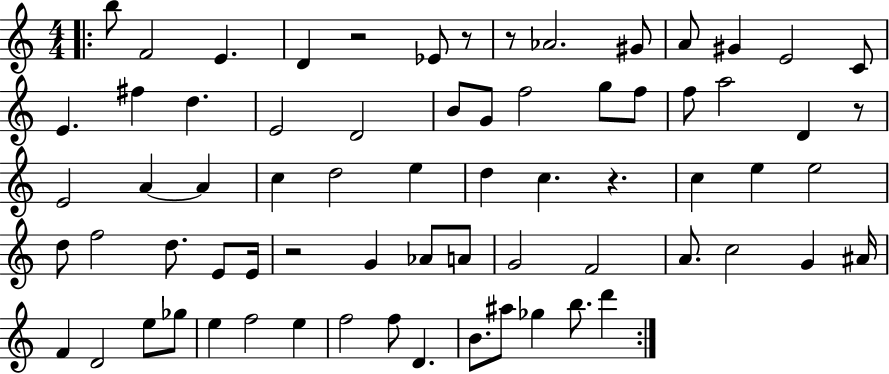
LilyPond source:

{
  \clef treble
  \numericTimeSignature
  \time 4/4
  \key c \major
  \repeat volta 2 { \bar ".|:" b''8 f'2 e'4. | d'4 r2 ees'8 r8 | r8 aes'2. gis'8 | a'8 gis'4 e'2 c'8 | \break e'4. fis''4 d''4. | e'2 d'2 | b'8 g'8 f''2 g''8 f''8 | f''8 a''2 d'4 r8 | \break e'2 a'4~ a'4 | c''4 d''2 e''4 | d''4 c''4. r4. | c''4 e''4 e''2 | \break d''8 f''2 d''8. e'8 e'16 | r2 g'4 aes'8 a'8 | g'2 f'2 | a'8. c''2 g'4 ais'16 | \break f'4 d'2 e''8 ges''8 | e''4 f''2 e''4 | f''2 f''8 d'4. | b'8. ais''8 ges''4 b''8. d'''4 | \break }
}